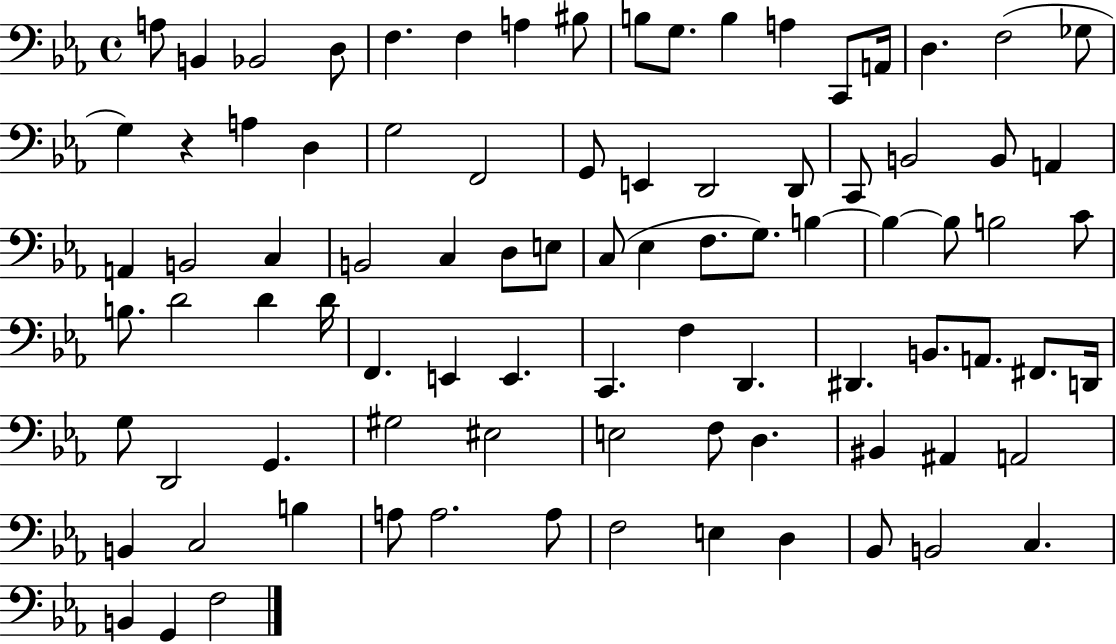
X:1
T:
M:C
L:1/8
K:Eb clef=bass
=A, =B,,2 _B,,4 D, | F,3 F,2 =A,2 ^B, | =B, G,3/2 =B,2 =A,2 C,, =A,,/2 | D,3 (F,4 _G, |
G,2) z2 =A,2 D,2 | G,4 F,,4 | G,, =E,,2 D,,4 D,, | C,, =B,,4 =B,, =A,,2 |
=A,,2 =B,,4 C,2 | =B,,4 C,2 D, =E, | (C, E,2 F,3/2 G,3/2) =B,2- | =B,2- =B, =B,4 C |
=B,3/2 D4 D2 D/2 | F,,3 =E,,2 =E,,3 | C,,3 F,2 D,,3 | ^D,,3 =B,,3/2 =A,,3/2 ^F,,3/2 =D,,/2 |
G, D,,4 G,,3 | ^G,4 ^E,4 | =E,4 F, D,3 | ^B,,2 ^A,,2 =A,,4 |
=B,,2 C,4 =B,2 | =A, =A,6 =A, | F,4 =E,2 D,2 | B,, =B,,4 C,3 |
=B,,2 G,,2 F,4 |]